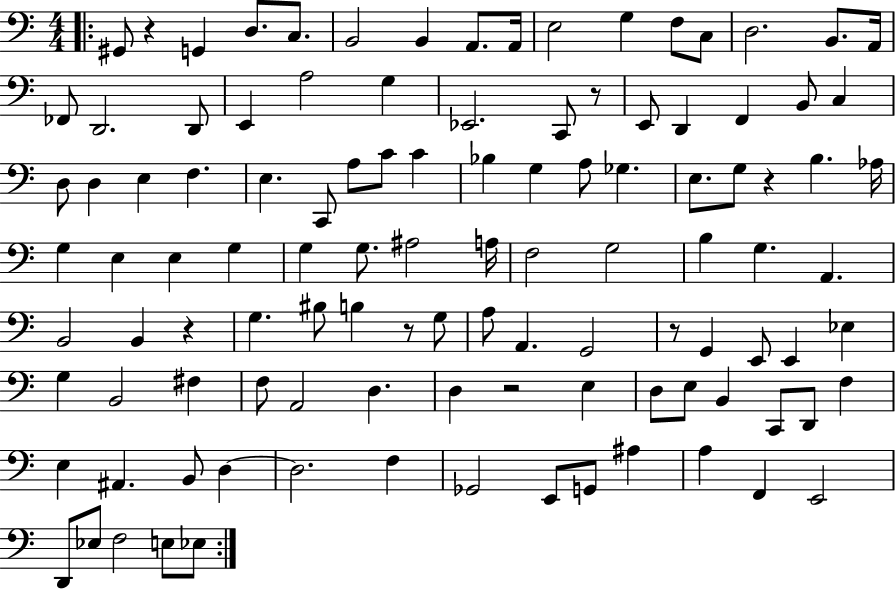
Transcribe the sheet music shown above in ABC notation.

X:1
T:
M:4/4
L:1/8
K:C clef=bass
|: ^G,, z2 =G,,2 D,3/2 C,3/2 | B,,4 B,,2 A,,3/2 A,,/2 | E,4 G,2 F, C, | D,6 B,,3/2 A,,/2 |
_F,, D,,6 D,, | E,,2 A,4 G,2 | _E,,6 C,, z | E,, D,,2 F,,2 B,, C,2 |
D, D,2 E,2 F,3 | E,3 C,, A, C C2 | _B,2 G,2 A, _G,3 | E,3/2 G, z2 B,3 _A,/2 |
G,2 E,2 E,2 G,2 | G,2 G,3/2 ^A,4 =A,/2 | F,4 G,4 | B,2 G,3 A,,3 |
B,,4 B,,2 z2 | G,3 ^B, =B,2 z G, | A, A,,3 G,,4 | z G,,2 E,, E,,2 _E,2 |
G,2 B,,4 ^F,2 | F, A,,4 D,3 | D,2 z4 E,2 | D, E, B,,2 C,, D,, F,2 |
E,2 ^A,,3 B,, D,2- | D,6 F,2 | _G,,4 E,, =G,, ^A,2 | A,2 F,,2 E,,4 |
D,, _E, F,4 =E, _E, :|